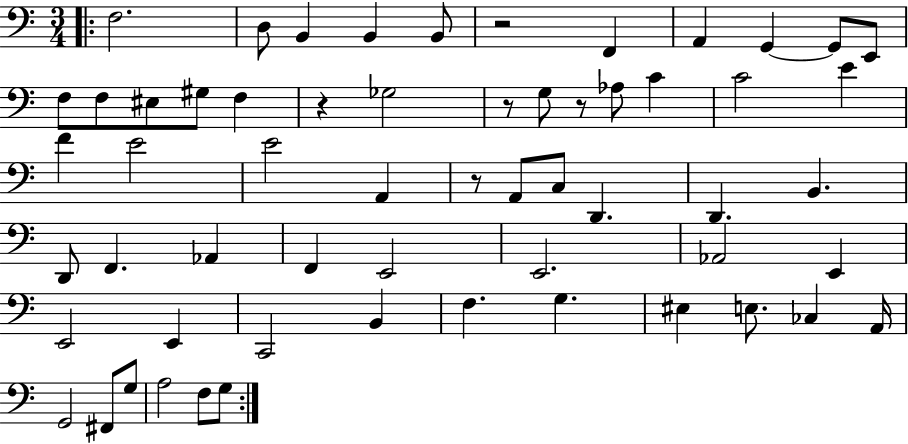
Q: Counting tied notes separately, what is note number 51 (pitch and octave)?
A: G3